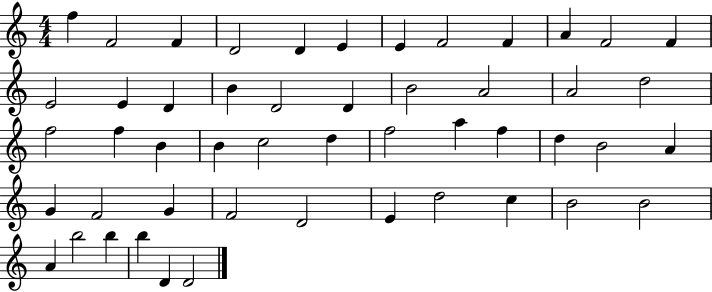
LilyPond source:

{
  \clef treble
  \numericTimeSignature
  \time 4/4
  \key c \major
  f''4 f'2 f'4 | d'2 d'4 e'4 | e'4 f'2 f'4 | a'4 f'2 f'4 | \break e'2 e'4 d'4 | b'4 d'2 d'4 | b'2 a'2 | a'2 d''2 | \break f''2 f''4 b'4 | b'4 c''2 d''4 | f''2 a''4 f''4 | d''4 b'2 a'4 | \break g'4 f'2 g'4 | f'2 d'2 | e'4 d''2 c''4 | b'2 b'2 | \break a'4 b''2 b''4 | b''4 d'4 d'2 | \bar "|."
}